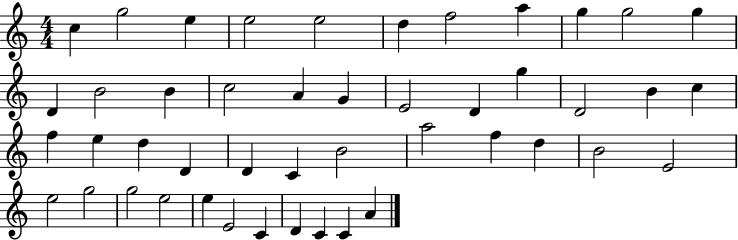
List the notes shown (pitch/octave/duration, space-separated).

C5/q G5/h E5/q E5/h E5/h D5/q F5/h A5/q G5/q G5/h G5/q D4/q B4/h B4/q C5/h A4/q G4/q E4/h D4/q G5/q D4/h B4/q C5/q F5/q E5/q D5/q D4/q D4/q C4/q B4/h A5/h F5/q D5/q B4/h E4/h E5/h G5/h G5/h E5/h E5/q E4/h C4/q D4/q C4/q C4/q A4/q